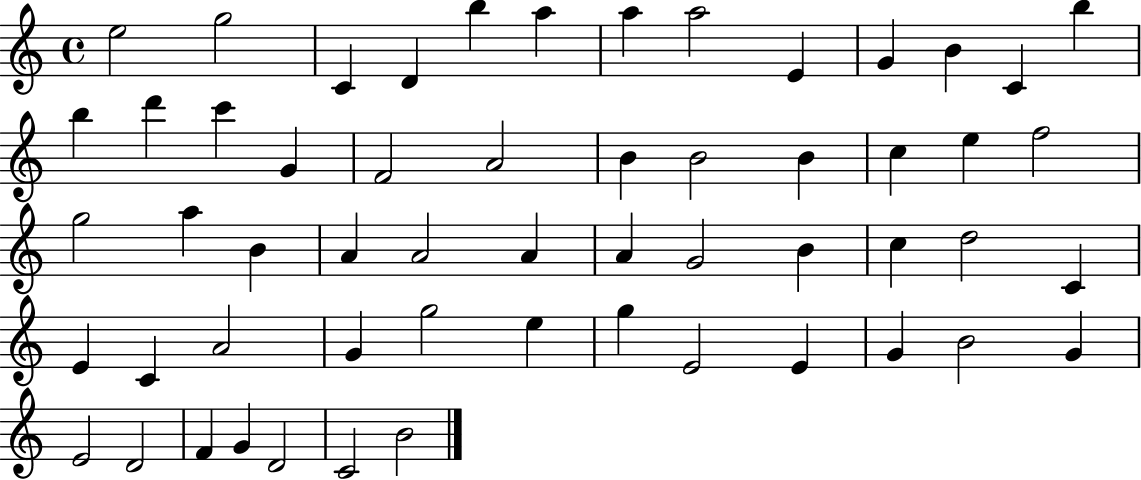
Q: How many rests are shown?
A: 0